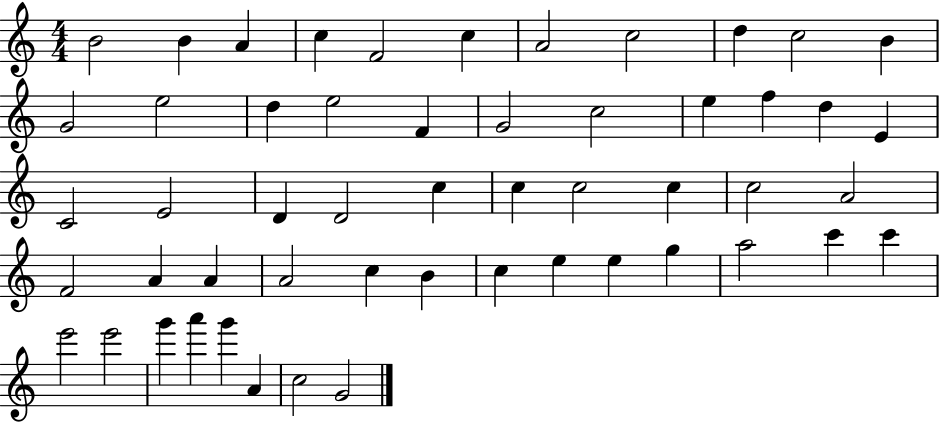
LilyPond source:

{
  \clef treble
  \numericTimeSignature
  \time 4/4
  \key c \major
  b'2 b'4 a'4 | c''4 f'2 c''4 | a'2 c''2 | d''4 c''2 b'4 | \break g'2 e''2 | d''4 e''2 f'4 | g'2 c''2 | e''4 f''4 d''4 e'4 | \break c'2 e'2 | d'4 d'2 c''4 | c''4 c''2 c''4 | c''2 a'2 | \break f'2 a'4 a'4 | a'2 c''4 b'4 | c''4 e''4 e''4 g''4 | a''2 c'''4 c'''4 | \break e'''2 e'''2 | g'''4 a'''4 g'''4 a'4 | c''2 g'2 | \bar "|."
}